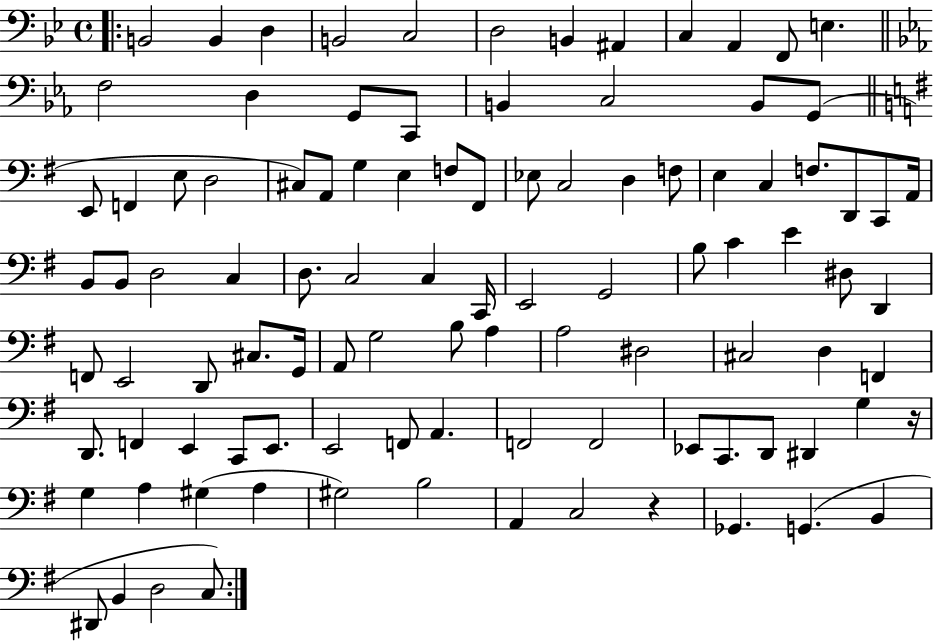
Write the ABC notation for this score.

X:1
T:
M:C
L:1/8
K:Bb clef=bass
|: =B,,4 =B,,2 D,2 | =B,,4 C,4 | D,4 =B,,2 ^A,,2 | C,2 A,,2 F,, =E,3 ||
K:Eb clef=bass
F,4 D,2 G,, C,, | =B,,2 C,4 =B,, (G,, ||
K:Em clef=bass
E,, =F,,2 E, D,4 | ^C,) A,, G,2 E,2 =F, ^F,, | _E, C,4 D,2 =F, | E,2 C,2 =F,3/2 D,, C,, A,,/2 |
B,, B,, D,4 C,2 | D,3/2 C,4 C,2 C,,/2 | E,,4 G,,4 | B, C2 E2 ^D, =D,,2 |
=F,, E,,4 D,, ^C,3/2 G,,/2 | A,, G,4 B, A,2 | A,4 ^D,4 | ^C,4 D,2 =F,,2 |
D,,3/2 =F,,2 E,,2 C,, E,,3/2 | E,,4 =F,, A,,3 | =F,,4 =F,,4 | _E,, C,,3/2 D,, ^D,,2 G,2 z/2 |
G,2 A,2 (^G,2 A,2 | ^G,4) B,4 | A,,2 C,4 z2 | _G,,3 (=G,,3 B,,2 |
^D,, B,,2 =D,4 C,) :|